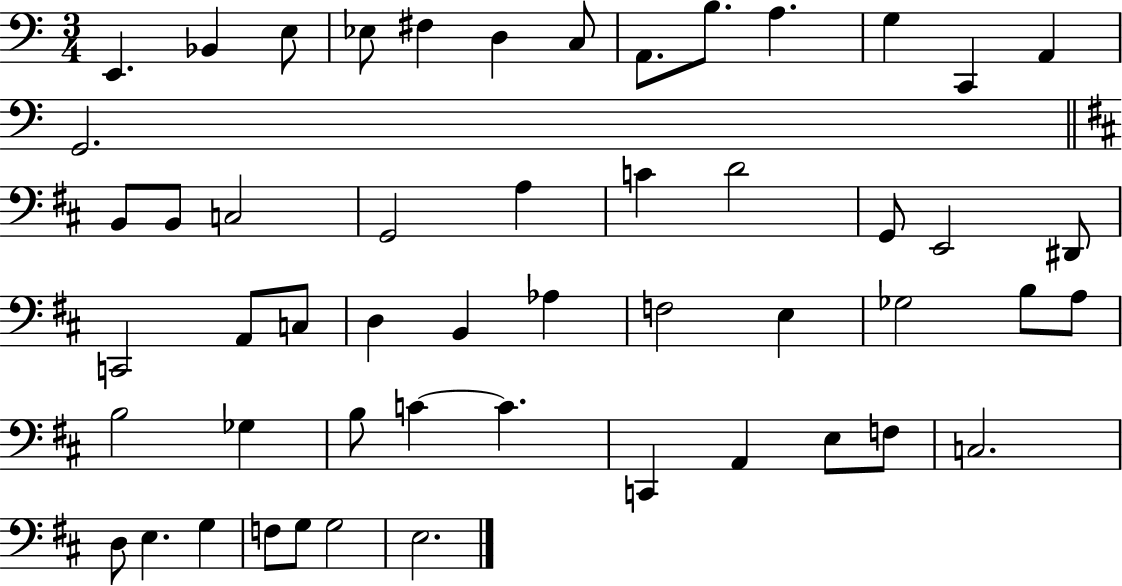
{
  \clef bass
  \numericTimeSignature
  \time 3/4
  \key c \major
  e,4. bes,4 e8 | ees8 fis4 d4 c8 | a,8. b8. a4. | g4 c,4 a,4 | \break g,2. | \bar "||" \break \key d \major b,8 b,8 c2 | g,2 a4 | c'4 d'2 | g,8 e,2 dis,8 | \break c,2 a,8 c8 | d4 b,4 aes4 | f2 e4 | ges2 b8 a8 | \break b2 ges4 | b8 c'4~ c'4. | c,4 a,4 e8 f8 | c2. | \break d8 e4. g4 | f8 g8 g2 | e2. | \bar "|."
}